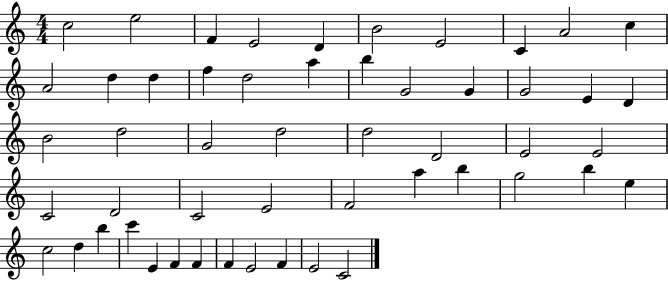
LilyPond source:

{
  \clef treble
  \numericTimeSignature
  \time 4/4
  \key c \major
  c''2 e''2 | f'4 e'2 d'4 | b'2 e'2 | c'4 a'2 c''4 | \break a'2 d''4 d''4 | f''4 d''2 a''4 | b''4 g'2 g'4 | g'2 e'4 d'4 | \break b'2 d''2 | g'2 d''2 | d''2 d'2 | e'2 e'2 | \break c'2 d'2 | c'2 e'2 | f'2 a''4 b''4 | g''2 b''4 e''4 | \break c''2 d''4 b''4 | c'''4 e'4 f'4 f'4 | f'4 e'2 f'4 | e'2 c'2 | \break \bar "|."
}